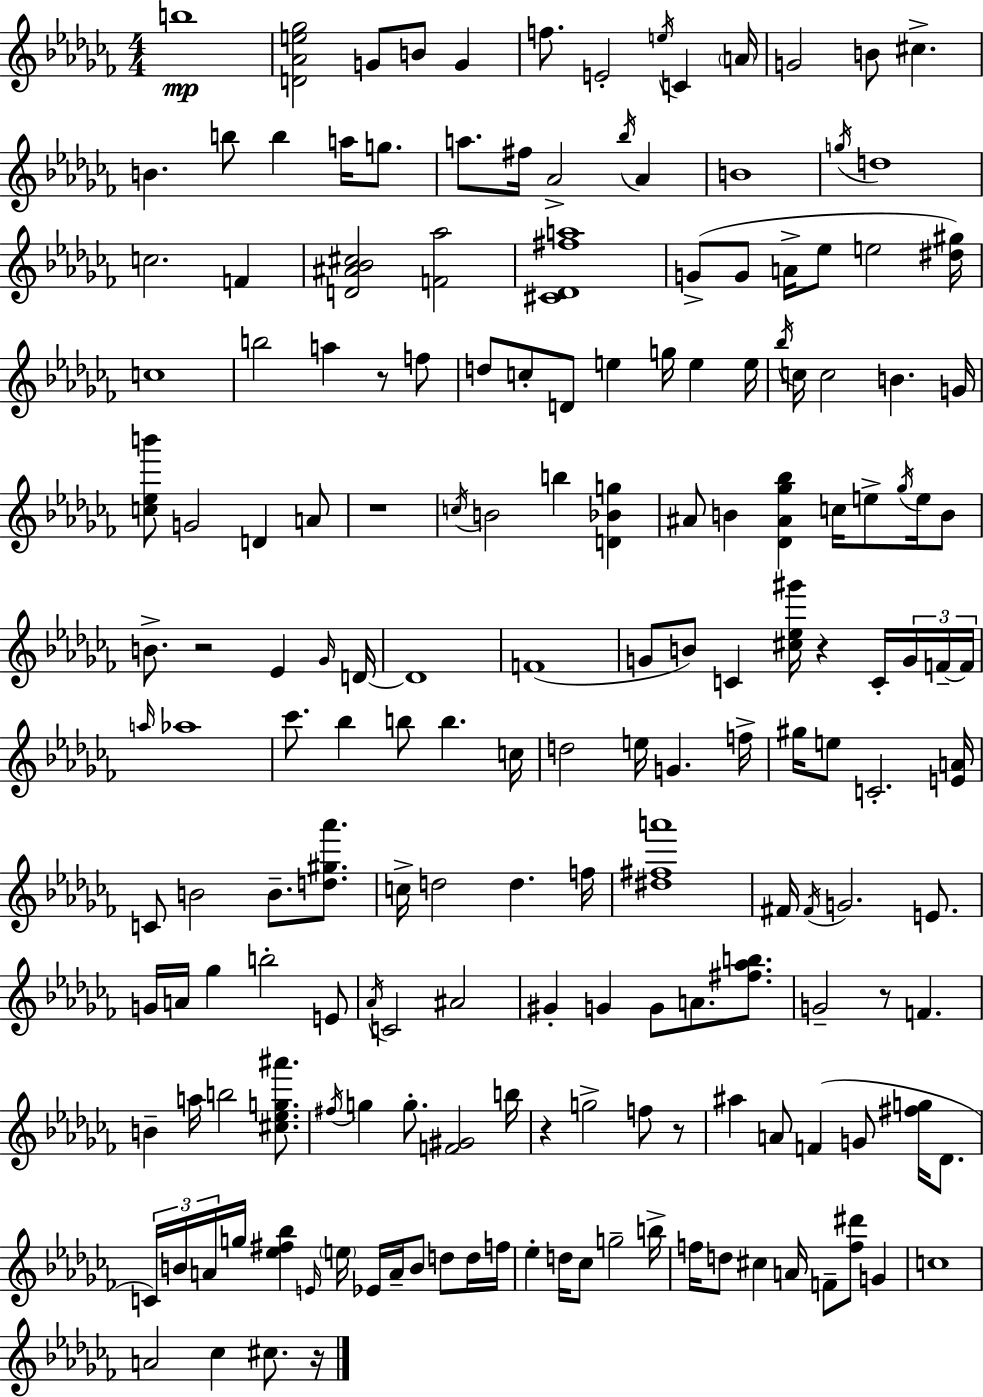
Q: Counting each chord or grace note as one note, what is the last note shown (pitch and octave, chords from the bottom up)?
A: C#5